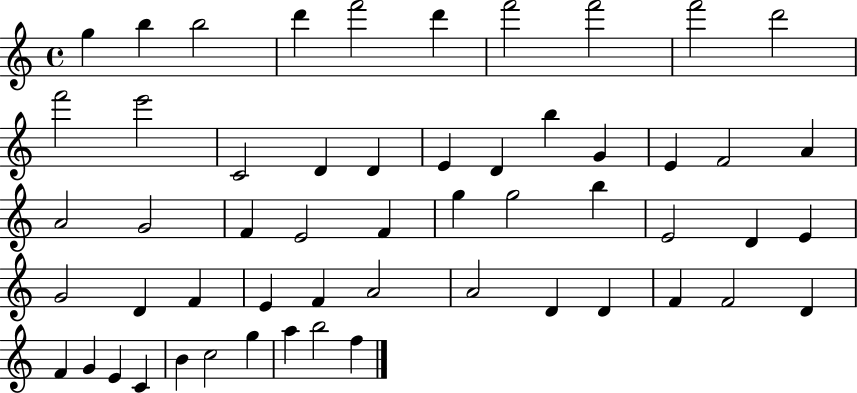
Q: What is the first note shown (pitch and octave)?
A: G5